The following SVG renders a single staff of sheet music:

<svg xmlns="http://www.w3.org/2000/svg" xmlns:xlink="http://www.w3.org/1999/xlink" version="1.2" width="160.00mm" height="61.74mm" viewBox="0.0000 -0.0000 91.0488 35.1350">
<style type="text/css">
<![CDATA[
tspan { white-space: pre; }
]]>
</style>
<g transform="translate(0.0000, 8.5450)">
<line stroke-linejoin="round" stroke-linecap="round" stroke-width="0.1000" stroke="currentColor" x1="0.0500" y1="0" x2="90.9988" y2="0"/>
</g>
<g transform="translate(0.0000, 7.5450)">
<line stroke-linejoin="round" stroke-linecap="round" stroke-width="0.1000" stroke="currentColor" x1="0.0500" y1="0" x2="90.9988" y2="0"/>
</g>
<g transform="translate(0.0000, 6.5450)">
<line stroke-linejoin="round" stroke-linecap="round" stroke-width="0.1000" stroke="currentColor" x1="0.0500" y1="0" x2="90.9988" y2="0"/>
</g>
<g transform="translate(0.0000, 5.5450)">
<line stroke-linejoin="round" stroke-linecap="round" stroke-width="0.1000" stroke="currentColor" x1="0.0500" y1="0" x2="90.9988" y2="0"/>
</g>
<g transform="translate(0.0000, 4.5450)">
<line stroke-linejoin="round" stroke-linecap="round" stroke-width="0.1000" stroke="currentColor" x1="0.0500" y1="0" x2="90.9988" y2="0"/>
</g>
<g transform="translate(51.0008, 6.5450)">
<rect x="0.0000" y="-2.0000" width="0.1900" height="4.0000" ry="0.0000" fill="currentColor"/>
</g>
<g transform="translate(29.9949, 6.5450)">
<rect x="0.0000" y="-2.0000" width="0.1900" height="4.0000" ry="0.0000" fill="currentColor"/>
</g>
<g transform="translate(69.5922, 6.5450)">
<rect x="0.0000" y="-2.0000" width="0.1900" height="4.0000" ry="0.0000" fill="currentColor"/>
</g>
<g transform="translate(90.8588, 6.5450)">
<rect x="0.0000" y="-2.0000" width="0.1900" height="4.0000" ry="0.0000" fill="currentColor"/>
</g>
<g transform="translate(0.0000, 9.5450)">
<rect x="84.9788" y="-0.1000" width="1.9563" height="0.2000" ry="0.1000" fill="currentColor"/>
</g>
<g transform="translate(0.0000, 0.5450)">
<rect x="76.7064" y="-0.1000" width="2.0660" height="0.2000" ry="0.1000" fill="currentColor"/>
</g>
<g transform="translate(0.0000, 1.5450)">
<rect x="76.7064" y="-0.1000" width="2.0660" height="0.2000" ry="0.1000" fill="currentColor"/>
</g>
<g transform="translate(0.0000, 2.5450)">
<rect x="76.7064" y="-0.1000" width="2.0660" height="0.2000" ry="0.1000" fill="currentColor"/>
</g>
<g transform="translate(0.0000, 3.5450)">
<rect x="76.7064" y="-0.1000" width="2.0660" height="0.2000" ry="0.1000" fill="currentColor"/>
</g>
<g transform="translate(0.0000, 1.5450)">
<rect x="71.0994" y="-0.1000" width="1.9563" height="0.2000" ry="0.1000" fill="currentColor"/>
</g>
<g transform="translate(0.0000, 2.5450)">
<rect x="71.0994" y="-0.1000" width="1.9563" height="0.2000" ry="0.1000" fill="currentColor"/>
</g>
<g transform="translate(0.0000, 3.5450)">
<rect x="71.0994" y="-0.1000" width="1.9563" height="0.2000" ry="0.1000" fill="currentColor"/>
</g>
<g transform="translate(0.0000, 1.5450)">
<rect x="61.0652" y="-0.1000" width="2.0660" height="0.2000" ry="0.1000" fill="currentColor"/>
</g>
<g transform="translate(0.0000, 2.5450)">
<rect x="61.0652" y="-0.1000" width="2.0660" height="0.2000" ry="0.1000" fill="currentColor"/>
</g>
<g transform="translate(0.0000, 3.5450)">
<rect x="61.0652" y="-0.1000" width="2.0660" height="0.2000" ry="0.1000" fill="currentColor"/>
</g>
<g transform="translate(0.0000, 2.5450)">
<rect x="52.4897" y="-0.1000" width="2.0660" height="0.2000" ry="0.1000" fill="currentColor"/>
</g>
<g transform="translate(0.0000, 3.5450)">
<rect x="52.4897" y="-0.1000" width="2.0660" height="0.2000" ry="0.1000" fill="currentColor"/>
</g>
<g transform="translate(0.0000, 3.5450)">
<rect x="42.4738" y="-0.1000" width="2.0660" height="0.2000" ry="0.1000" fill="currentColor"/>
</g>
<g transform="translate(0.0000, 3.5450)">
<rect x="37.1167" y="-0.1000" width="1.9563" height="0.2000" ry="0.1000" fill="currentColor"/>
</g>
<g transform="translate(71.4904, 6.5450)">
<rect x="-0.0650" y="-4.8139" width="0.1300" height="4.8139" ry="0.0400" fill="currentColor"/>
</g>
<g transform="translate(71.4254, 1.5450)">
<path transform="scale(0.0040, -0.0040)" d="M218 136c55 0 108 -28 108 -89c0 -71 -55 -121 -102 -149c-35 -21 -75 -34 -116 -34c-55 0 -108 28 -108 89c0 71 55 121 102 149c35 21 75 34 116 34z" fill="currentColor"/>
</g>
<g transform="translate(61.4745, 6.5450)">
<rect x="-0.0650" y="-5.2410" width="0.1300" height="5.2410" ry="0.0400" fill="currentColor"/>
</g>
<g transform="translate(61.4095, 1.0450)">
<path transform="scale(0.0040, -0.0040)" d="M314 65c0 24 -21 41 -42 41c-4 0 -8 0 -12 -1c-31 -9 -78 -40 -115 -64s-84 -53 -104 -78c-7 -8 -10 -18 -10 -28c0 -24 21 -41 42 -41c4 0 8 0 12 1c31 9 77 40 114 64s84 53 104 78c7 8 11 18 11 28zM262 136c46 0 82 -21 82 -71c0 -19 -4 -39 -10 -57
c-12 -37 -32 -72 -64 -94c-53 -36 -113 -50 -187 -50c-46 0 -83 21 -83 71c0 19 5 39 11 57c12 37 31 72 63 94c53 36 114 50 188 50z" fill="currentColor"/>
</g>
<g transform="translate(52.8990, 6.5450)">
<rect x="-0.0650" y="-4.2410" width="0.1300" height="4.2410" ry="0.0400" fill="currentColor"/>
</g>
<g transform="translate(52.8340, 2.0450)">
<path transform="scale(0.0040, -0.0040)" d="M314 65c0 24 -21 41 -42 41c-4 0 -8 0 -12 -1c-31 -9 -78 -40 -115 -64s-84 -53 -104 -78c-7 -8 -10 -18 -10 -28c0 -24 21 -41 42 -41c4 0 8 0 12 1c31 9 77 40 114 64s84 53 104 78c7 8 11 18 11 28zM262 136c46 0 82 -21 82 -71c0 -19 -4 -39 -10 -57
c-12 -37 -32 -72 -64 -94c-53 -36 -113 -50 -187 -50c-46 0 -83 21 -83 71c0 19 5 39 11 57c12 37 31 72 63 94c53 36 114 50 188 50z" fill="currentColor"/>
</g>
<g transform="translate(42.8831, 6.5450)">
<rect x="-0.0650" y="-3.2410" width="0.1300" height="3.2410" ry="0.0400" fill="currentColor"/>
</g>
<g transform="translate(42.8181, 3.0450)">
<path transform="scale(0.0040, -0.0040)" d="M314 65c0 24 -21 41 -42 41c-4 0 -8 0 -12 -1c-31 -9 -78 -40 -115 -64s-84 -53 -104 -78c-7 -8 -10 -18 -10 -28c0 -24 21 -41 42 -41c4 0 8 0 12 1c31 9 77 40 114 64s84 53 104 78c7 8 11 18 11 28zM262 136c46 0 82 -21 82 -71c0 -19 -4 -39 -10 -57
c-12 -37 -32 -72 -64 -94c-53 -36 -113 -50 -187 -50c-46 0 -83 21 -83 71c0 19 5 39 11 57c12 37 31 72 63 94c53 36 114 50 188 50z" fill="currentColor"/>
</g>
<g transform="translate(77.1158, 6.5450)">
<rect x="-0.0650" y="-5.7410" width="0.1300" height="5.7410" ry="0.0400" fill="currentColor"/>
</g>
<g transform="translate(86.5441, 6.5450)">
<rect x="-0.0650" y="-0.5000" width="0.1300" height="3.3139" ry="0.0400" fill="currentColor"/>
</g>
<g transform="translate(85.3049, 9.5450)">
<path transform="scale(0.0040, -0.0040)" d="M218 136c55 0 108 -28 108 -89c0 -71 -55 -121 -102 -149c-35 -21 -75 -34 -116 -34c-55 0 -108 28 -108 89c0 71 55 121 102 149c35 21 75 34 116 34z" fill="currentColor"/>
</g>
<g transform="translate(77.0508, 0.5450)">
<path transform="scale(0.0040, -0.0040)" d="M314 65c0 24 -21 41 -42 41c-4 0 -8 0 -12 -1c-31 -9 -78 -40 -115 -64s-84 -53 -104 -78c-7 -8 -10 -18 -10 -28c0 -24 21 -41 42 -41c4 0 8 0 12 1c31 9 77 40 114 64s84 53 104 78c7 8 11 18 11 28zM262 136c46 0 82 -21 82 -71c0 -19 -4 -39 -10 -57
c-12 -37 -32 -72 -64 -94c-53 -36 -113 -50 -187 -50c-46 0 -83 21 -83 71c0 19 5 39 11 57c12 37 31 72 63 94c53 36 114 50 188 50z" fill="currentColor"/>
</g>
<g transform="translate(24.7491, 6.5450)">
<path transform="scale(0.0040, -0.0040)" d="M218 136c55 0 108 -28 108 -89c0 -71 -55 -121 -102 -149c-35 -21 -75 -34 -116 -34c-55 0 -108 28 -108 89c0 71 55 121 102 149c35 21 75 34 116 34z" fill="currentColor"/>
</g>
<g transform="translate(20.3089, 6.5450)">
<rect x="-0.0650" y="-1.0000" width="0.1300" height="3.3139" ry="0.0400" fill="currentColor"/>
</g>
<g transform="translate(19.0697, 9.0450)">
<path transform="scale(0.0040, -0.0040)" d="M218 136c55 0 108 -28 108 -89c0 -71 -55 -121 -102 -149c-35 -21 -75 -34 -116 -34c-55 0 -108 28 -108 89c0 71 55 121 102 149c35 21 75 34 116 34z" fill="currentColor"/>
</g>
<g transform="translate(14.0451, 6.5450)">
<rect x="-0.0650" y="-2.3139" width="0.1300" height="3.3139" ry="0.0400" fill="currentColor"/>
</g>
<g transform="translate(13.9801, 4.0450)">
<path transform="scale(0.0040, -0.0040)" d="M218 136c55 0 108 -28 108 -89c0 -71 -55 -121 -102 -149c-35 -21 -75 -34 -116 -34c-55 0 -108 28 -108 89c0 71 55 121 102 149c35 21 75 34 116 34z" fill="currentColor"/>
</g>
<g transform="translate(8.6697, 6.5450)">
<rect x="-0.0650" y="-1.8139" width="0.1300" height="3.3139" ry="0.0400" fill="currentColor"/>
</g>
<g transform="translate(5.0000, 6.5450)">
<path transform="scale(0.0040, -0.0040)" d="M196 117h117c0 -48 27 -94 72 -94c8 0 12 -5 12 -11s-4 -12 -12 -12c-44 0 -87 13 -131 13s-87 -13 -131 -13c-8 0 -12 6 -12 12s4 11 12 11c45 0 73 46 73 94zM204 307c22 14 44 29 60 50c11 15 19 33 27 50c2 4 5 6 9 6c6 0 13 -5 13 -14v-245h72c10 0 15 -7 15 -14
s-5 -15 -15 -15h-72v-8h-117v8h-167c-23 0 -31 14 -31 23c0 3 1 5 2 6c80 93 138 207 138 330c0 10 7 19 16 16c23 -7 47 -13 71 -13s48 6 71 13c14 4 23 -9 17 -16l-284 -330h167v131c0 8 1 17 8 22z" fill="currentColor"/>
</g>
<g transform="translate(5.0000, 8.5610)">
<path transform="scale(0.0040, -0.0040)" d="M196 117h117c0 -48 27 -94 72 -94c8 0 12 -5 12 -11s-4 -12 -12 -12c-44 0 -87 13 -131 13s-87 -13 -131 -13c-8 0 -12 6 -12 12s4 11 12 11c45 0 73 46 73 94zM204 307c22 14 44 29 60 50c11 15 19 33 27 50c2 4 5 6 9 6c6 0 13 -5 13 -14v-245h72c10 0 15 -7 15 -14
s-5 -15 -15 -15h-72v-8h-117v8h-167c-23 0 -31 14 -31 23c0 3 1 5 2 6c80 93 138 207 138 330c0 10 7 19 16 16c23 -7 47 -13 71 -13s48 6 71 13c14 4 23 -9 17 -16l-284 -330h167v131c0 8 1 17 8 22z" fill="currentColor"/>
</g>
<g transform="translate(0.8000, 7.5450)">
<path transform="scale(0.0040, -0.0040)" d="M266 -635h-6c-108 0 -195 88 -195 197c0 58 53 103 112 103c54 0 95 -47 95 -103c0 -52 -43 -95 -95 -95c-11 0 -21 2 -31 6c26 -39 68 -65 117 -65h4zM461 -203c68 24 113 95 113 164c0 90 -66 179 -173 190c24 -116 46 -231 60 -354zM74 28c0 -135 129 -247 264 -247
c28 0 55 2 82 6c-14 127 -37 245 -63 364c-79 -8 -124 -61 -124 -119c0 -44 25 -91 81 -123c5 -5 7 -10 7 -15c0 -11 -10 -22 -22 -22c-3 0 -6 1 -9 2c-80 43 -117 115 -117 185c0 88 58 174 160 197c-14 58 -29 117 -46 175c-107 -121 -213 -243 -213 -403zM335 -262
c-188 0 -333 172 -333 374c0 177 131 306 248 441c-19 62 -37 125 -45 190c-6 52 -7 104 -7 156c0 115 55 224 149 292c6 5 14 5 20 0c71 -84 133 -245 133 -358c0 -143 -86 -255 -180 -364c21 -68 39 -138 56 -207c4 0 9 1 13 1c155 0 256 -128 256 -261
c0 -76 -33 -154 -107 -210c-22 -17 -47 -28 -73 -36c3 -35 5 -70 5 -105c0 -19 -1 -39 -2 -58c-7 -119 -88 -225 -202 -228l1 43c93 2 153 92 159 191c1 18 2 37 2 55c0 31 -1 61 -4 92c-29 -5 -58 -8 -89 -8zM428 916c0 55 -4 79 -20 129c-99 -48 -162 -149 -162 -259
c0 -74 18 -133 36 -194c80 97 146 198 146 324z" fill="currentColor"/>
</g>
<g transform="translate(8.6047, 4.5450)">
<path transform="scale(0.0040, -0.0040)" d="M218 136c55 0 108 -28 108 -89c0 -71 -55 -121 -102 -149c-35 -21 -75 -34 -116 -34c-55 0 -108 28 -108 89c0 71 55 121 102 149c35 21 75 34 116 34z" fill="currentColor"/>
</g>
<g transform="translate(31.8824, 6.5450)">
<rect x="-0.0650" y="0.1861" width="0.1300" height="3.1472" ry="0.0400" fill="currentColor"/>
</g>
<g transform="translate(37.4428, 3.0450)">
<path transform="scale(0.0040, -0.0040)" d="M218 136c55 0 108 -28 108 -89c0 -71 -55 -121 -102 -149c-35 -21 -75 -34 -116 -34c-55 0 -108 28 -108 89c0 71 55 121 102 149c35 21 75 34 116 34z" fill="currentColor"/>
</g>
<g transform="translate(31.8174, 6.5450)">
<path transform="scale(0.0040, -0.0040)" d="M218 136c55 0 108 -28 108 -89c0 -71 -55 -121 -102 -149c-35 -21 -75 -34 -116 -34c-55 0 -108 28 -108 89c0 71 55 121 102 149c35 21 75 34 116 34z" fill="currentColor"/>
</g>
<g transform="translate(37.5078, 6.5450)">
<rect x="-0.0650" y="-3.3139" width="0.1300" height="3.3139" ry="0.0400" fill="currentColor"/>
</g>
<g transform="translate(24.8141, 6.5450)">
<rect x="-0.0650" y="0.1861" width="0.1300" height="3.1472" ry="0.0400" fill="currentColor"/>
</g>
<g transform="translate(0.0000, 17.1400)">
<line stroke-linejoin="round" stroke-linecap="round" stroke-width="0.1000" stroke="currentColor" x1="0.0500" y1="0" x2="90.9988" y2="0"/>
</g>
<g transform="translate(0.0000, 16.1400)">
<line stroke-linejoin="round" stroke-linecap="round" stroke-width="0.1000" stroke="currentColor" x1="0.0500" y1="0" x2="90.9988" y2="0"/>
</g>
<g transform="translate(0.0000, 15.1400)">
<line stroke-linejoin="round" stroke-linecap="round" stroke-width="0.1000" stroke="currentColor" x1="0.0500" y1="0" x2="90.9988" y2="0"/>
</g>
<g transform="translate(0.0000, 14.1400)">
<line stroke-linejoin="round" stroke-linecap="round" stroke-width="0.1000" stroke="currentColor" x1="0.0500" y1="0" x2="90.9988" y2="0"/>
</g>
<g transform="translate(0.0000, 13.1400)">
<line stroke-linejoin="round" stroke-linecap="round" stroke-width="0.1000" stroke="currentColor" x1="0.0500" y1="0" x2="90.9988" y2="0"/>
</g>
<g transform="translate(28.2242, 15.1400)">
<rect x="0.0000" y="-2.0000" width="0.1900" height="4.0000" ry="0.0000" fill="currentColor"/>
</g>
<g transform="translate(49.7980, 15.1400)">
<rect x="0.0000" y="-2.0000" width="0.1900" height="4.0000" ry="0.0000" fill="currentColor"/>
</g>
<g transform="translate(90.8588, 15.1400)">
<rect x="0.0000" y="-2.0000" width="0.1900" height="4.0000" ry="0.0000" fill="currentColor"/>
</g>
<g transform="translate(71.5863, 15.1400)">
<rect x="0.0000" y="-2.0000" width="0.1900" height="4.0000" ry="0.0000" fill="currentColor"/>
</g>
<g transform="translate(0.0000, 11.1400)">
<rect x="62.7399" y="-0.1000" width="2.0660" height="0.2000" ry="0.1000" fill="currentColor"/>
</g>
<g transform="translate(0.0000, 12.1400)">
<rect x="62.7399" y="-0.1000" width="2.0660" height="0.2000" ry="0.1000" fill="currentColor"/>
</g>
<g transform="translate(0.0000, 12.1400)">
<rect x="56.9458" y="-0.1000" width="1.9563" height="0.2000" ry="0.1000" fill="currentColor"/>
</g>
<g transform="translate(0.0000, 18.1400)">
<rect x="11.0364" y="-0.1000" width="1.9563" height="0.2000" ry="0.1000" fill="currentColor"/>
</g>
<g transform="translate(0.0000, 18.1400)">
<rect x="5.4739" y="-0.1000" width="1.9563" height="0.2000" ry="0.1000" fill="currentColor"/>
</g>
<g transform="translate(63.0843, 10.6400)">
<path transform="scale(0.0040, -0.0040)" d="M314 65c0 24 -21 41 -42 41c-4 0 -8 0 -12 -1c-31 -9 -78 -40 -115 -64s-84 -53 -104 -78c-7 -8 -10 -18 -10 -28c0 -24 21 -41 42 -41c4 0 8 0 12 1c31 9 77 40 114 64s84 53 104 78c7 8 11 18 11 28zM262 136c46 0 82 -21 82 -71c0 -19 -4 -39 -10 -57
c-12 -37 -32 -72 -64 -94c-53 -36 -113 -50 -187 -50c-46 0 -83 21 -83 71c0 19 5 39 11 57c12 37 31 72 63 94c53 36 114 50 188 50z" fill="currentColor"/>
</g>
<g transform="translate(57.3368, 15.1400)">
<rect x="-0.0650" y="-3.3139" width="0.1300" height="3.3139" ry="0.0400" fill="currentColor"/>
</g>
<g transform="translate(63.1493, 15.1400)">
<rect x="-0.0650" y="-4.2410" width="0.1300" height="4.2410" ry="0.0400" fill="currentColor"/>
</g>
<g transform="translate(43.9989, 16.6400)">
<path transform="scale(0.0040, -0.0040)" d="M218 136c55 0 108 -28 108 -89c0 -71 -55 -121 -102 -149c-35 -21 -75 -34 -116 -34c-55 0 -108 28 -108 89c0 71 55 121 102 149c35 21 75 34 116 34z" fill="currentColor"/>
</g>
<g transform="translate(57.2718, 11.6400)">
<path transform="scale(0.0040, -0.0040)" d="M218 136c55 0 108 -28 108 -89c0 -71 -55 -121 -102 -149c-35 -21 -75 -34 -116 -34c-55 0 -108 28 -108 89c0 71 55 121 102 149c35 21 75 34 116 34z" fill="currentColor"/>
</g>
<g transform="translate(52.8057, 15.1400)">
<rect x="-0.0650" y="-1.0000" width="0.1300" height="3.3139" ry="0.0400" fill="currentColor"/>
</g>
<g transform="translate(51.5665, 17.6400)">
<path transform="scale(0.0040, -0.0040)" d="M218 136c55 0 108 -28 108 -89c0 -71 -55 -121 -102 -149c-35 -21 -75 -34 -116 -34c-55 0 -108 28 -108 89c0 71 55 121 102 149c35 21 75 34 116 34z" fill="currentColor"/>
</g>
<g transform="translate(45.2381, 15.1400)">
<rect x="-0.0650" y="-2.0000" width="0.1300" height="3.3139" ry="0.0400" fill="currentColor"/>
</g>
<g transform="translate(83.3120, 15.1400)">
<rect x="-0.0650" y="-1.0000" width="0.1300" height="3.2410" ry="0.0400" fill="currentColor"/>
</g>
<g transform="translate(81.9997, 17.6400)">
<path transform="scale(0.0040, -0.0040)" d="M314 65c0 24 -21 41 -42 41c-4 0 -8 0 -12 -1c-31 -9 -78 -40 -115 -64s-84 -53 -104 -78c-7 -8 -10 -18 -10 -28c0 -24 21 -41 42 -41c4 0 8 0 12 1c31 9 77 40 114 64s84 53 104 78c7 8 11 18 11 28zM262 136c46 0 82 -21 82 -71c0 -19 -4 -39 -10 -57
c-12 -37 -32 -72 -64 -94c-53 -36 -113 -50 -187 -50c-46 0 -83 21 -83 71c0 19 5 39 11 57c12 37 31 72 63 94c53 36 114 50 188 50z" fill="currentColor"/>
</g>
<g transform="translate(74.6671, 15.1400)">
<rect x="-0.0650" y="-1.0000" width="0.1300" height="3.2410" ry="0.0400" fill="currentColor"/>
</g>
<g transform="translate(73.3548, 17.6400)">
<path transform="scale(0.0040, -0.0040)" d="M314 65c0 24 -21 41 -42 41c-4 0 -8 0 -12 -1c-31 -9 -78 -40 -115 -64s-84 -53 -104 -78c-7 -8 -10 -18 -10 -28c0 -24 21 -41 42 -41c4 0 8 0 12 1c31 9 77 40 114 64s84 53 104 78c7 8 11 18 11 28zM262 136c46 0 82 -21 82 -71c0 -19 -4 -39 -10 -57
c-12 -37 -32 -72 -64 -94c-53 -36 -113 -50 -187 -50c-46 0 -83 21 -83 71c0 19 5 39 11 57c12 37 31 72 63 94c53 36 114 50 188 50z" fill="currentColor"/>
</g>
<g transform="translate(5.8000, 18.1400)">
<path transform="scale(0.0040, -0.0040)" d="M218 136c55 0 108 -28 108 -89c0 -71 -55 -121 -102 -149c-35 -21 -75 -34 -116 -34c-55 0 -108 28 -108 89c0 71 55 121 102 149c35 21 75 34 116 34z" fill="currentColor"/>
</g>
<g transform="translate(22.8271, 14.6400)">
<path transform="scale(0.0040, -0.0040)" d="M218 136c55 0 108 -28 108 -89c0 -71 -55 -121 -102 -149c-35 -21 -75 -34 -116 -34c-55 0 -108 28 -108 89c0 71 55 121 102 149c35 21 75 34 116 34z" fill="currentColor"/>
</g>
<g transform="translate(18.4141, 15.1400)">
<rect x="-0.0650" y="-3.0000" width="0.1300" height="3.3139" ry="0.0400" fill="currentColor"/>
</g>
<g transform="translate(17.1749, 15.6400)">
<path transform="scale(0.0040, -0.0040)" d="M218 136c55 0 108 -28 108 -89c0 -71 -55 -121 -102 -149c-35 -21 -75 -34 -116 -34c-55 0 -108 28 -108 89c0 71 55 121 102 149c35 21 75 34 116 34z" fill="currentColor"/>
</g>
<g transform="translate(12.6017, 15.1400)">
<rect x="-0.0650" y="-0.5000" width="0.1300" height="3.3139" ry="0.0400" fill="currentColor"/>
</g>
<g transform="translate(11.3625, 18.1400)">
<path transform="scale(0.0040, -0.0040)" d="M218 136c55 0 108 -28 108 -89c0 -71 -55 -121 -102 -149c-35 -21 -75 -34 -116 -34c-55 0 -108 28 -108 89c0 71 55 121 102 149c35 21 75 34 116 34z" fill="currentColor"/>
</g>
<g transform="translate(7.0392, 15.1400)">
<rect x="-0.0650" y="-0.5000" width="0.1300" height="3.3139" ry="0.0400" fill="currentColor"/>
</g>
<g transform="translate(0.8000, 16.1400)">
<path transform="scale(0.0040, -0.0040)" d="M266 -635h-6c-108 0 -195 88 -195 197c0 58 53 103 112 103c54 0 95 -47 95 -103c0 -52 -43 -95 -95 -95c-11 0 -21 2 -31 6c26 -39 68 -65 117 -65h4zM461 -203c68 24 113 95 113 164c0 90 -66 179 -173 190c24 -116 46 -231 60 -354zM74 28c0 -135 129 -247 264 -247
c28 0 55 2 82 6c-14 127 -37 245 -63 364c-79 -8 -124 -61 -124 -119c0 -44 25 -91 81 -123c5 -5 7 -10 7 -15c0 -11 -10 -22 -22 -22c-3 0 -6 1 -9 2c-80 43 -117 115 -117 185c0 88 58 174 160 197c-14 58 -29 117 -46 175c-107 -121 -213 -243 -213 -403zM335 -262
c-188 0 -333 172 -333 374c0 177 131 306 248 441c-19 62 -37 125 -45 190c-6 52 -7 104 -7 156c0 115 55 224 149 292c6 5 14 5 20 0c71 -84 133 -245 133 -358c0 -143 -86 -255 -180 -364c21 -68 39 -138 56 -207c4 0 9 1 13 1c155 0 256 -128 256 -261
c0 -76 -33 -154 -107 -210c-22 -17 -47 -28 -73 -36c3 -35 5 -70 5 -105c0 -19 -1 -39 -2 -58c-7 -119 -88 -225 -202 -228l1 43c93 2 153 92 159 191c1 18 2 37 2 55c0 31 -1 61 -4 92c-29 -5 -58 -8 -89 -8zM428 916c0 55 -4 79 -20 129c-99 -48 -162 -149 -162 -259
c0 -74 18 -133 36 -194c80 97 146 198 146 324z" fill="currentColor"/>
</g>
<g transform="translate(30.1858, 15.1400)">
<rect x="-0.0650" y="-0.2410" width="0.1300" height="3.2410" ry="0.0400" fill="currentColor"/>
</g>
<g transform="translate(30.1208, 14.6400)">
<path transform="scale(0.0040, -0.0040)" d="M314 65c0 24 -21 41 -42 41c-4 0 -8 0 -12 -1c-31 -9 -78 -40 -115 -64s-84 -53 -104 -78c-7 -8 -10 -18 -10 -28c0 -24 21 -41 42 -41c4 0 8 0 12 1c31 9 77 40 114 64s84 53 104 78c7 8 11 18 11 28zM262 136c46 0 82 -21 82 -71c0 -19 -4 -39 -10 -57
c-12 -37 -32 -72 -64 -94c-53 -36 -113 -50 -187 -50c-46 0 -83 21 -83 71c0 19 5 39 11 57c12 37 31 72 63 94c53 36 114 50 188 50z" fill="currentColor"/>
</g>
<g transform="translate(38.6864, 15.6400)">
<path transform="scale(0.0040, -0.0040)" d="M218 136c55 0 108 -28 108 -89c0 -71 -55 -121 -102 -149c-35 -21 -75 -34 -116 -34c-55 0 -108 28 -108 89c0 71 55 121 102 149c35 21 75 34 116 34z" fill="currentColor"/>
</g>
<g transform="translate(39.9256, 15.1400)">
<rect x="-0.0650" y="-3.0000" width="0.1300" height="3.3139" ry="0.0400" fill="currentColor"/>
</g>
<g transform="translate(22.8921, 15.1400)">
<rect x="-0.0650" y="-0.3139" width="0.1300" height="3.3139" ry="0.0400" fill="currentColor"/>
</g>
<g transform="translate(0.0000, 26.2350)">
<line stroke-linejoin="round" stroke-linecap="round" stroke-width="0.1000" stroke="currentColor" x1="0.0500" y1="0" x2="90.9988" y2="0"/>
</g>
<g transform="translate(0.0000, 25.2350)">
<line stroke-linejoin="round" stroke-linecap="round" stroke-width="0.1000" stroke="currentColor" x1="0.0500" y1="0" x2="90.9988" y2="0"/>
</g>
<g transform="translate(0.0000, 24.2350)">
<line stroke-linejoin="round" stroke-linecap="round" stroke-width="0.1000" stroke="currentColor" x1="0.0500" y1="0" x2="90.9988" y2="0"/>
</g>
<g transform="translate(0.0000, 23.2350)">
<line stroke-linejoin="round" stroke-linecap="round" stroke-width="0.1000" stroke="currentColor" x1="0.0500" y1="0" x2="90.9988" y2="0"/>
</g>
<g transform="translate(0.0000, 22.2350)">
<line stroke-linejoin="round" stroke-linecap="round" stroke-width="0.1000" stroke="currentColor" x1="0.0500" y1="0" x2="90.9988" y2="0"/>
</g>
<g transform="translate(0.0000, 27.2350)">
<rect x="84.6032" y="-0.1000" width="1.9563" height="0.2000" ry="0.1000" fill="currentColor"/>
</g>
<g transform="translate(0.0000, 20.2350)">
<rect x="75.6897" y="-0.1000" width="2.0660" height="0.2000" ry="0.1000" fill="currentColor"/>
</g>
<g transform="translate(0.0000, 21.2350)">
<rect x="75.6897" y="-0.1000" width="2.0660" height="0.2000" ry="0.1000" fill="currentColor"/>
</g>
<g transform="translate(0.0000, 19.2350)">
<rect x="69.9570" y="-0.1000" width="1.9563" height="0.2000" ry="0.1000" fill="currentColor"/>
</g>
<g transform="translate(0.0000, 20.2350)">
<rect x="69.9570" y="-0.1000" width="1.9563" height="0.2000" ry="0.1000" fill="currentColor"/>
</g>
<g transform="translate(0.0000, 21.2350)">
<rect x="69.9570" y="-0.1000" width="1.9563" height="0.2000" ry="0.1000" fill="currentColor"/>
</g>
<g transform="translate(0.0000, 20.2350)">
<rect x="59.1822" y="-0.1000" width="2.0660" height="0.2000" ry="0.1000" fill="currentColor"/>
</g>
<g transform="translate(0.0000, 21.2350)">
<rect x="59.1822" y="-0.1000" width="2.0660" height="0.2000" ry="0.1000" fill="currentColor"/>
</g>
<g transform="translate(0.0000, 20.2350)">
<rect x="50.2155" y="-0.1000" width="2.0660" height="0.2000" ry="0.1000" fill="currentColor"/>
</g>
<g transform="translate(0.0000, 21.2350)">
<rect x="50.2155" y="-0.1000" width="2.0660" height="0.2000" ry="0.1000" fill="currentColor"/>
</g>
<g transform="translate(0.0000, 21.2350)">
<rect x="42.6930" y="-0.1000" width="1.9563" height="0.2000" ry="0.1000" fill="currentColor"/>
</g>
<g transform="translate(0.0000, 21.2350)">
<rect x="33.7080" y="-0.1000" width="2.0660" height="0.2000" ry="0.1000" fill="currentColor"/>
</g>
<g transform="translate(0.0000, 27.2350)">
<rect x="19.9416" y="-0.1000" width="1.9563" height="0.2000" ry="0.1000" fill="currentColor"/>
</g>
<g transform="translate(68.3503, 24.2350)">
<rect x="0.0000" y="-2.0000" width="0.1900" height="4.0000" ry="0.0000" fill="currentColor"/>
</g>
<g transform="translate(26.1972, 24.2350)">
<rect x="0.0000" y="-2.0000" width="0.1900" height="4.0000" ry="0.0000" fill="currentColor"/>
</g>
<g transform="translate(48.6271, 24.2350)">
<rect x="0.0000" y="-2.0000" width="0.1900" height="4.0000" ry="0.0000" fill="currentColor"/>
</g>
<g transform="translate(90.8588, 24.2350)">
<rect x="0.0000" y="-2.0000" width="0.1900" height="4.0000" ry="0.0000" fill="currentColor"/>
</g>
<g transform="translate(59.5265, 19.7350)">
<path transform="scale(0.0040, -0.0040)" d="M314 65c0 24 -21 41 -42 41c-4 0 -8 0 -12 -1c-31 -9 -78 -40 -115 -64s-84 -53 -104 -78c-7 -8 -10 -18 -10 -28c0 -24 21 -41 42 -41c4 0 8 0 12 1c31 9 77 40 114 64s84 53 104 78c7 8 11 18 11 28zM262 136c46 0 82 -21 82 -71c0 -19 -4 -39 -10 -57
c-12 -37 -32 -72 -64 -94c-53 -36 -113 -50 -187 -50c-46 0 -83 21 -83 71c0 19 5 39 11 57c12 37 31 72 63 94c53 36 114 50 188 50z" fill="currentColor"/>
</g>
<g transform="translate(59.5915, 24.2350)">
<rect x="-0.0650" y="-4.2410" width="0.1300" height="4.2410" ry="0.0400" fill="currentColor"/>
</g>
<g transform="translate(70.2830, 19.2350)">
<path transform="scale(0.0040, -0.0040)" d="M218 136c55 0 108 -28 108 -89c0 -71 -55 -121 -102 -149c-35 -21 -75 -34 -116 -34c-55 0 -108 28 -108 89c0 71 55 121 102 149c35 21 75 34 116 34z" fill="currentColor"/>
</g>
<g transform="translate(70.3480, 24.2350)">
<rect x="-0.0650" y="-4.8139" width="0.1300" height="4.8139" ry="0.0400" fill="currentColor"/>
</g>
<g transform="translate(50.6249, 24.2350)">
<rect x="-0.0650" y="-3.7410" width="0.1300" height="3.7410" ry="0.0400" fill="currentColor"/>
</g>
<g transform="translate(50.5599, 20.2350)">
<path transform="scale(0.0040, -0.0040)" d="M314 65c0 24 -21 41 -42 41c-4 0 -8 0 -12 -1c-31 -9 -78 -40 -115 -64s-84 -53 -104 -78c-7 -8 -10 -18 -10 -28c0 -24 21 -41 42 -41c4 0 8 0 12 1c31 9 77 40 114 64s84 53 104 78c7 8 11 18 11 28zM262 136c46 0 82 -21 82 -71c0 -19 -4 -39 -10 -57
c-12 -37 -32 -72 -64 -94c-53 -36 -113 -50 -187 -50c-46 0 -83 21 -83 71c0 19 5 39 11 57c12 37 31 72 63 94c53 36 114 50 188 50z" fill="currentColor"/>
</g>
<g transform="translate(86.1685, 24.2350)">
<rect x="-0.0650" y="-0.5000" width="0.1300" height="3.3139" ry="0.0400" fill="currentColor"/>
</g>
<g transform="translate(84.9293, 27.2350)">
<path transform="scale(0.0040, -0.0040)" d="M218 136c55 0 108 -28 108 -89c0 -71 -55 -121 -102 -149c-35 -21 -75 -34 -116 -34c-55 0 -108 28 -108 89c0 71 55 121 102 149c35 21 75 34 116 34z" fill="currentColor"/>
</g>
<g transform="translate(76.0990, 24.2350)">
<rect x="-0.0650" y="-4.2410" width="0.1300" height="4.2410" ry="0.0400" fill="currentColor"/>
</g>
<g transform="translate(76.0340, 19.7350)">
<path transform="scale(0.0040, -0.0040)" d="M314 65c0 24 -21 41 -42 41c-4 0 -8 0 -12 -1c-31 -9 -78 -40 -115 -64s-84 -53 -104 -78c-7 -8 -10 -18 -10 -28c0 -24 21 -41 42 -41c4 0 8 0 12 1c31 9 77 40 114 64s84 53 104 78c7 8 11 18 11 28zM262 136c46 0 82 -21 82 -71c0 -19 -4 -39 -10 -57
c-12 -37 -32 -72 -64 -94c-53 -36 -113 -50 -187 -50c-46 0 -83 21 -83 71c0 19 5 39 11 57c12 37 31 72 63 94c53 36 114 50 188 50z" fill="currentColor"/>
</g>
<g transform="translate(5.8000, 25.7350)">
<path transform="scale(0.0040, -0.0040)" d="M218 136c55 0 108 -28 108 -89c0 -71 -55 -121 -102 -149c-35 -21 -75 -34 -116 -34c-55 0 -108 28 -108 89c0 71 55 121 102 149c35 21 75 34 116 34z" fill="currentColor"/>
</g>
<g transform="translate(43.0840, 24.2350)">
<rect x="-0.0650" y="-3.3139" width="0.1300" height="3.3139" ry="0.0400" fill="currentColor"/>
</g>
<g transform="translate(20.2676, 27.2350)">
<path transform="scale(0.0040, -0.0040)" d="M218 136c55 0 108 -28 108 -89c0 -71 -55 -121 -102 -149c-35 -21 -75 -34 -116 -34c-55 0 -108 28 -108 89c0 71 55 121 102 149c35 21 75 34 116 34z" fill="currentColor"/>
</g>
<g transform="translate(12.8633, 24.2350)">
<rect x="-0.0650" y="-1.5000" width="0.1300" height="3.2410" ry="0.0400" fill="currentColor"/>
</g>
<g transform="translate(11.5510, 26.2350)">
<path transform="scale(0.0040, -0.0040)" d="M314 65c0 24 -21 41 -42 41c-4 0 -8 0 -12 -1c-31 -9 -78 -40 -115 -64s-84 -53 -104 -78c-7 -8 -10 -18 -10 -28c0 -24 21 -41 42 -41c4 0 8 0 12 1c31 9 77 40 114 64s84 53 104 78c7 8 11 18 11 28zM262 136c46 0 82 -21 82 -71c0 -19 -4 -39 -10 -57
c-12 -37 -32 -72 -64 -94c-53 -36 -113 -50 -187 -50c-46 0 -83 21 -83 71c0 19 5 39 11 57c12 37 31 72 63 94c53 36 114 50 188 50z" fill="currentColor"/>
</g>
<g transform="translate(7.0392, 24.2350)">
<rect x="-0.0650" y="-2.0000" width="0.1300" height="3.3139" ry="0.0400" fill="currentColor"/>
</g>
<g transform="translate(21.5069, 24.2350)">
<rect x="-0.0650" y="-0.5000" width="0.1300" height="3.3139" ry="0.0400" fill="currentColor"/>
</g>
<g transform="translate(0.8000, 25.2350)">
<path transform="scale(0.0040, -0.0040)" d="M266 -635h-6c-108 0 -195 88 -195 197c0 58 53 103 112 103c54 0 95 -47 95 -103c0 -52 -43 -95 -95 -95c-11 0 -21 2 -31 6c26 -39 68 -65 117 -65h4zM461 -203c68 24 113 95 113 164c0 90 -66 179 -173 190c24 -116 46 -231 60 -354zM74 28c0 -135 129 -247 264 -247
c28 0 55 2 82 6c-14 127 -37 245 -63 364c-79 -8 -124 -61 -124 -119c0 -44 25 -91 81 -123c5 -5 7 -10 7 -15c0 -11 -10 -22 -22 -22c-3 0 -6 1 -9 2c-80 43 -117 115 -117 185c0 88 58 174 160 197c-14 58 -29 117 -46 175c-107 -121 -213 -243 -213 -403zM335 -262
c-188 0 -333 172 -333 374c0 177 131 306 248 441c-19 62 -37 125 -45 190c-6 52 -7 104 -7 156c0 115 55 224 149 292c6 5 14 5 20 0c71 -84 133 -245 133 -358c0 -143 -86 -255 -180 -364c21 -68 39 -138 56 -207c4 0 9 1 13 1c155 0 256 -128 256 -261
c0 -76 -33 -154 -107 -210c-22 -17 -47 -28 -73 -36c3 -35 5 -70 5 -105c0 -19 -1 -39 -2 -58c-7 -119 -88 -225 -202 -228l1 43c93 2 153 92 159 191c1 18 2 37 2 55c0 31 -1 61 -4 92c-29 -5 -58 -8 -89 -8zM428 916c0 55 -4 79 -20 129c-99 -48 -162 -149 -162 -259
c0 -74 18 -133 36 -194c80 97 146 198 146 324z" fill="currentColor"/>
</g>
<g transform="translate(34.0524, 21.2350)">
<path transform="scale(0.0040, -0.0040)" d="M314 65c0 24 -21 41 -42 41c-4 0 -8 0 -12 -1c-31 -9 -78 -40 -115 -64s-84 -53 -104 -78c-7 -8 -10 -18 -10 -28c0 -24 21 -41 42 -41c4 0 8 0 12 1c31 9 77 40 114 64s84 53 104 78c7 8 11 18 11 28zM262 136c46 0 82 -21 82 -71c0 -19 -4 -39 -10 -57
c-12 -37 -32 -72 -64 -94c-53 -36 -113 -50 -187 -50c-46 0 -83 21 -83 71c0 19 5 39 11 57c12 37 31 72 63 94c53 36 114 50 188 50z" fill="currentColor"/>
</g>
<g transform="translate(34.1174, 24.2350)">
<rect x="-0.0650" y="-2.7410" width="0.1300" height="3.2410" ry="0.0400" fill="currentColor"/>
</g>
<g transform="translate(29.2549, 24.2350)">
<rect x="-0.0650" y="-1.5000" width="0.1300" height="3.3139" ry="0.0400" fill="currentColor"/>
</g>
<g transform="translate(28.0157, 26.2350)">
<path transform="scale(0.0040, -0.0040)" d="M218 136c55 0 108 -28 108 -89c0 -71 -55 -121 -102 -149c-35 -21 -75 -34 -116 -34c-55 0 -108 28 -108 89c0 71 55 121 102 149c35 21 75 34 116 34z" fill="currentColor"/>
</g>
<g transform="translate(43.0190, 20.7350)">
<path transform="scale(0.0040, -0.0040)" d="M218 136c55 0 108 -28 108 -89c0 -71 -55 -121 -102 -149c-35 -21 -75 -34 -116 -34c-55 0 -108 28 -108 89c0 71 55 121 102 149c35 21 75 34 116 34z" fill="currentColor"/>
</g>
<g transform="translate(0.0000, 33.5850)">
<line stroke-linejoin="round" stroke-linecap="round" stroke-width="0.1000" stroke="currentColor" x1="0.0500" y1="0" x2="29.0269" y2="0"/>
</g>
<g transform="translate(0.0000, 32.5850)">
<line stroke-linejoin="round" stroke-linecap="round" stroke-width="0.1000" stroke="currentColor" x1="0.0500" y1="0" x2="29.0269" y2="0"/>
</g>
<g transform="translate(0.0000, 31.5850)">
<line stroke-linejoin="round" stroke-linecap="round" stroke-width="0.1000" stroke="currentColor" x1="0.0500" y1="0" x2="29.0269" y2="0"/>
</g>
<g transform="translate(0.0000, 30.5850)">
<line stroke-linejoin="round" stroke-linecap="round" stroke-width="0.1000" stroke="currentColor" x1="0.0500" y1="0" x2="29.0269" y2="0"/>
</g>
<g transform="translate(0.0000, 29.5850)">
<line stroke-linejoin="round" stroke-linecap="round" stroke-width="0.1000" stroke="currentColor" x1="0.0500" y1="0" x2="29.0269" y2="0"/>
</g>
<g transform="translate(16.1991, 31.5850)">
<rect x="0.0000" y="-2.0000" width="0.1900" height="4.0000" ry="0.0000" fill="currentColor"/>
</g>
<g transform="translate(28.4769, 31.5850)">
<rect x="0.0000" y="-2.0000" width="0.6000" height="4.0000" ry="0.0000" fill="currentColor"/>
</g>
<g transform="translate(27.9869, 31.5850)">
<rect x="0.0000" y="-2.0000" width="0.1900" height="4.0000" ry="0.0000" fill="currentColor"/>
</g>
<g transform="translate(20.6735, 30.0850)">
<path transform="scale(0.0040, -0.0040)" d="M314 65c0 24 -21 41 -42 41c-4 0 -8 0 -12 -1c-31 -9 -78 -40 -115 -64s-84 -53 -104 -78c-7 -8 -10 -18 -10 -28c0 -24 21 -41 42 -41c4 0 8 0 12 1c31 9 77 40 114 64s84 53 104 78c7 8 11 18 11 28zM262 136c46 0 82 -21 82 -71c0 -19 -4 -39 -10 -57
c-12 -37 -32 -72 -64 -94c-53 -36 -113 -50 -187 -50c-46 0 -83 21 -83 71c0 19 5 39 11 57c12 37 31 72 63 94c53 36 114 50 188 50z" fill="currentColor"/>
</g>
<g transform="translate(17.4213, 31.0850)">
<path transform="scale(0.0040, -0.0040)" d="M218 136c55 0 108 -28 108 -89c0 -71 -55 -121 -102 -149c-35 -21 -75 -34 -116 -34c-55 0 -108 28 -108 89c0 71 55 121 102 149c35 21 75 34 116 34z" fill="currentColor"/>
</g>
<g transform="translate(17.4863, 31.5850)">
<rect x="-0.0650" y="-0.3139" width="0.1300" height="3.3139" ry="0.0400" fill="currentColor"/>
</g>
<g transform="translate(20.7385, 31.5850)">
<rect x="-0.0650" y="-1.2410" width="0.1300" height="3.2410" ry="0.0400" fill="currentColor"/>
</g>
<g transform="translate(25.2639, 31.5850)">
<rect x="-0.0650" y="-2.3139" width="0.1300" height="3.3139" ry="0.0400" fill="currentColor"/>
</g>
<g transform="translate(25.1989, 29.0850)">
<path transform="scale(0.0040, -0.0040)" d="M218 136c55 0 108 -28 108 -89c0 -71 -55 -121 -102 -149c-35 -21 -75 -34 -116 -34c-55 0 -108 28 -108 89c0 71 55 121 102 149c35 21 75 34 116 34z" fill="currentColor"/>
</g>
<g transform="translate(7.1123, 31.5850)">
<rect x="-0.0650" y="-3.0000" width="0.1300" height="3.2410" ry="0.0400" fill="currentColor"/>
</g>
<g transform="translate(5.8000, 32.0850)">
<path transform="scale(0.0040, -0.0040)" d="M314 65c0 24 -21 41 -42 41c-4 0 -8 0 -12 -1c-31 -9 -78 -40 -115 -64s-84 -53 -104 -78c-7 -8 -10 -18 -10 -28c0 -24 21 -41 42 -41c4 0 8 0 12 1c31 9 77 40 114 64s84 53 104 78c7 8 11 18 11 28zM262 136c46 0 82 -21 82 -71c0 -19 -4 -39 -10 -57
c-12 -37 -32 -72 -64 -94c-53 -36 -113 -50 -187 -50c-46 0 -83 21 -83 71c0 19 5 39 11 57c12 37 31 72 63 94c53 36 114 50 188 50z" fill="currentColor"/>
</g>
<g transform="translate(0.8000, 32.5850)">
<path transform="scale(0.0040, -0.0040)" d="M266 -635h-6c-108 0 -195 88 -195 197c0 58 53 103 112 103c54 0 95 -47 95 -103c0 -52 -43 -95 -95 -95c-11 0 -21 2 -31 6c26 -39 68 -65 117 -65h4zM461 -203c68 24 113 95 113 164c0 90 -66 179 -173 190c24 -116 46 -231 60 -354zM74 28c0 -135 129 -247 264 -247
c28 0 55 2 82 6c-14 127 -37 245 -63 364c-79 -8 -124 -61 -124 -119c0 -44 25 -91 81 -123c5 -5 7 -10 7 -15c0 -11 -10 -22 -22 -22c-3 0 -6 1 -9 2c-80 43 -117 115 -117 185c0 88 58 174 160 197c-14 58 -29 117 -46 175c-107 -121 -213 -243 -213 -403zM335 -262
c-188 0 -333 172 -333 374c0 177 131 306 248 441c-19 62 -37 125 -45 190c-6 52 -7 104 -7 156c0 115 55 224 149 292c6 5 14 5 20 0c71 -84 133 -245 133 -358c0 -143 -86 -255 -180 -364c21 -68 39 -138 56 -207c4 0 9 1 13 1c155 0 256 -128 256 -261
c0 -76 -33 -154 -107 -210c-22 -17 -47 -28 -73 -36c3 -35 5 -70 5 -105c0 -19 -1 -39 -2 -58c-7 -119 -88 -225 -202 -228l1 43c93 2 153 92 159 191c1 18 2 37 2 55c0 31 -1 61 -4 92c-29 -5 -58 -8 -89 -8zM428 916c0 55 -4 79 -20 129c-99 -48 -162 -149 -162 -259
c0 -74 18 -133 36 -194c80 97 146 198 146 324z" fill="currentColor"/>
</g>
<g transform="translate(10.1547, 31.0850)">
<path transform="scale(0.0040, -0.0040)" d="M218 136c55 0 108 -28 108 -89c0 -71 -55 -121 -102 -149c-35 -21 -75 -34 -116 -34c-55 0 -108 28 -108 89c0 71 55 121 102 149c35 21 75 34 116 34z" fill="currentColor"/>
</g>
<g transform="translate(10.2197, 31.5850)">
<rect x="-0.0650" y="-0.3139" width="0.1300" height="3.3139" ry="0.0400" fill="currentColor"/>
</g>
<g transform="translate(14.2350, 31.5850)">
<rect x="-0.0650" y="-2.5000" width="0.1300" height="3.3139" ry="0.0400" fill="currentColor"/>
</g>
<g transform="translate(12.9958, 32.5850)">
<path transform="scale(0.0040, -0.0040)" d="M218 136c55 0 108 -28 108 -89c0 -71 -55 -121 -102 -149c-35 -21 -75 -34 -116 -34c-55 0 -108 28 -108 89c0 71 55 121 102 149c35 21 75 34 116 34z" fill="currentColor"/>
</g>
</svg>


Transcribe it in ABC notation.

X:1
T:
M:4/4
L:1/8
K:C
f2 g2 D2 B2 | B2 b2 b4 | d'4 f'4 | e'2 g'4 C2 |
C2 C2 A2 c2 | c4 A2 F2 | D2 b2 d'4 | D4 D4 |
F2 E4 C2 | E2 a4 b2 | c'4 d'4 | e'2 d'4 C2 |
A4 c2 G2 | c2 e4 g2 |]